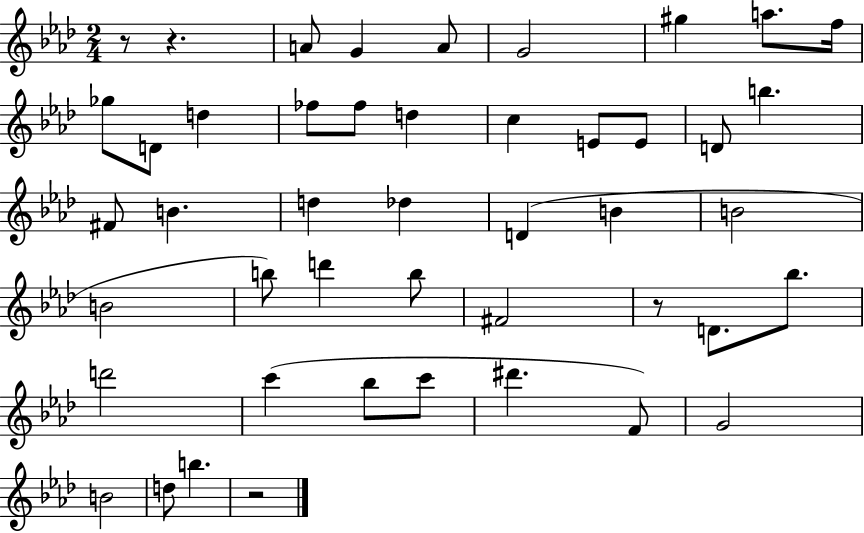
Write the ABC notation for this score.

X:1
T:
M:2/4
L:1/8
K:Ab
z z3 | =A G2 =A | G4 | ^g2 =a3/2 f/2 |
_g =D =d2 | _f _f =d2 | c2 =E =E | =D =b3 |
^F =B3 | =d2 _d2 | (=D2 =B2 | =B4 |
=B4 | =b) =d'2 =b | ^F4 | z =D3/2 b3/2 |
=d'4 | (c'2 b c' | ^d'3 F) | G4 |
=B4 | =d =b3 | z4 |]